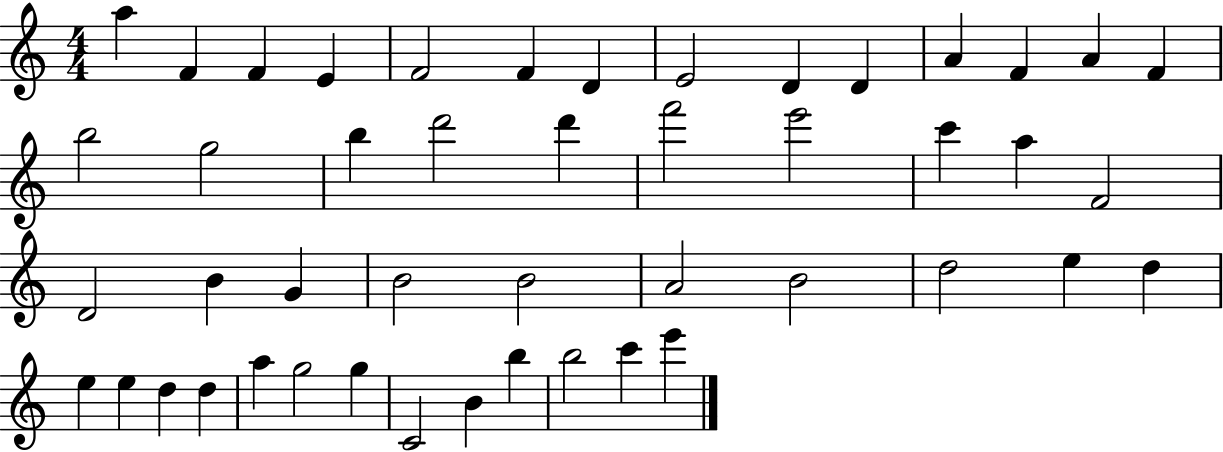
{
  \clef treble
  \numericTimeSignature
  \time 4/4
  \key c \major
  a''4 f'4 f'4 e'4 | f'2 f'4 d'4 | e'2 d'4 d'4 | a'4 f'4 a'4 f'4 | \break b''2 g''2 | b''4 d'''2 d'''4 | f'''2 e'''2 | c'''4 a''4 f'2 | \break d'2 b'4 g'4 | b'2 b'2 | a'2 b'2 | d''2 e''4 d''4 | \break e''4 e''4 d''4 d''4 | a''4 g''2 g''4 | c'2 b'4 b''4 | b''2 c'''4 e'''4 | \break \bar "|."
}